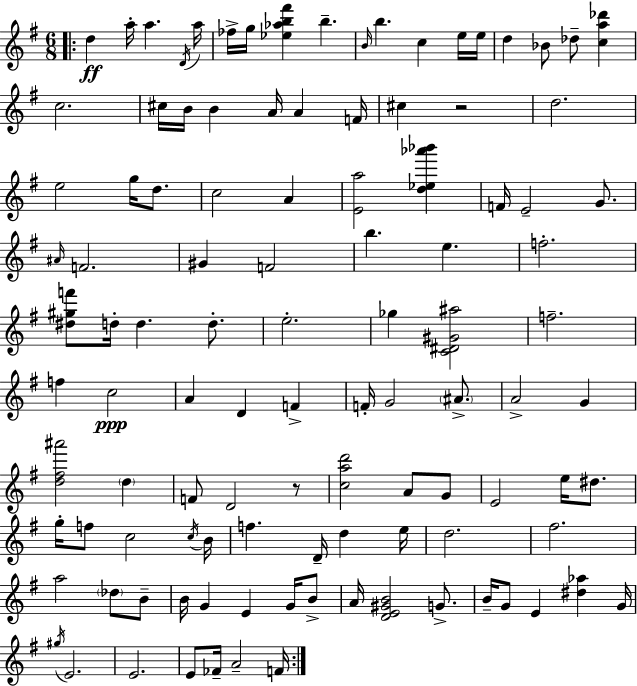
{
  \clef treble
  \numericTimeSignature
  \time 6/8
  \key g \major
  \repeat volta 2 { \bar ".|:" d''4\ff a''16-. a''4. \acciaccatura { d'16 } a''16 | fes''16-> g''16 <ees'' aes'' b'' fis'''>4 b''4.-- | \grace { b'16 } b''4. c''4 e''16 e''16 | d''4 bes'8 des''8-- <c'' a'' des'''>4 | \break c''2. | cis''16 b'16 b'4 a'16 a'4 f'16 | cis''4 r2 | d''2. | \break e''2 g''16 d''8. | c''2 a'4 | <e' a''>2 <d'' ees'' aes''' bes'''>4 | f'16 e'2-- g'8. | \break \grace { ais'16 } f'2. | gis'4 f'2 | b''4. e''4. | f''2.-. | \break <dis'' gis'' f'''>8 d''16-. d''4. d''8.-. | e''2.-. | ges''4 <c' dis' gis' ais''>2 | f''2.-- | \break f''4 c''2\ppp | a'4 d'4 f'4-> | f'16-. g'2 \parenthesize ais'8.-> | a'2-> g'4 | \break <d'' fis'' ais'''>2 \parenthesize d''4 | f'8 d'2 r8 | <c'' a'' d'''>2 a'8 g'8 | e'2 e''16 dis''8. | \break g''16-. f''8 c''2 \acciaccatura { c''16 } b'16 | f''4. d'16-- d''4 e''16 | d''2. | fis''2. | \break a''2 \parenthesize des''8 b'8-- | b'16 g'4 e'4 g'16 b'8-> | a'16 <d' e' gis' b'>2 g'8.-> | b'16-- g'8 e'4 <dis'' aes''>4 g'16 | \break \acciaccatura { gis''16 } e'2. | e'2. | e'8 fes'16-- a'2-- f'16 | }
}